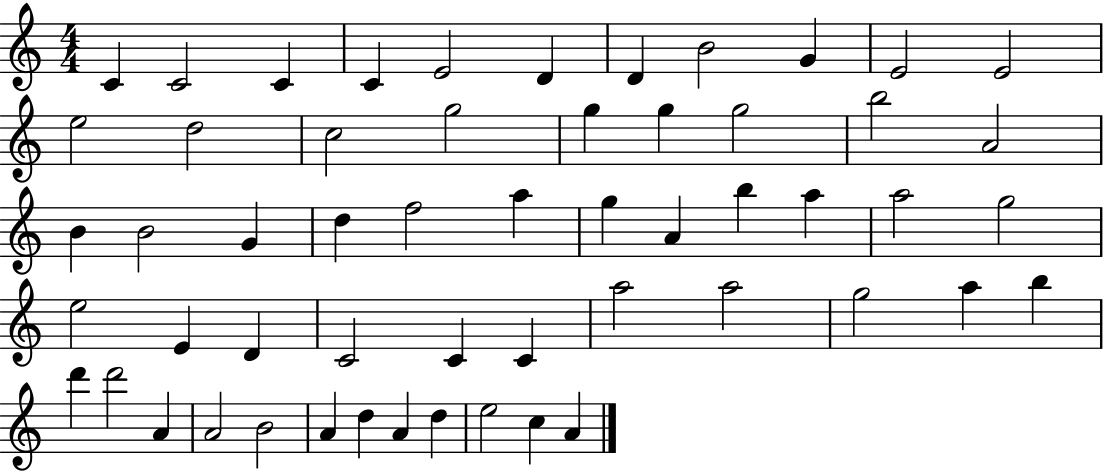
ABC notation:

X:1
T:
M:4/4
L:1/8
K:C
C2 C4 C2 | C2 E4 D2 | D2 B4 G2 | E4 E4 |
e4 d4 | c4 g4 | g2 g2 g4 | b4 A4 |
B2 B4 G2 | d2 f4 a2 | g2 A2 b2 a2 | a4 g4 |
e4 E2 D2 | C4 C2 C2 | a4 a4 | g4 a2 b2 |
d'2 d'4 A2 | A4 B4 | A2 d2 A2 d2 | e4 c2 A2 |]